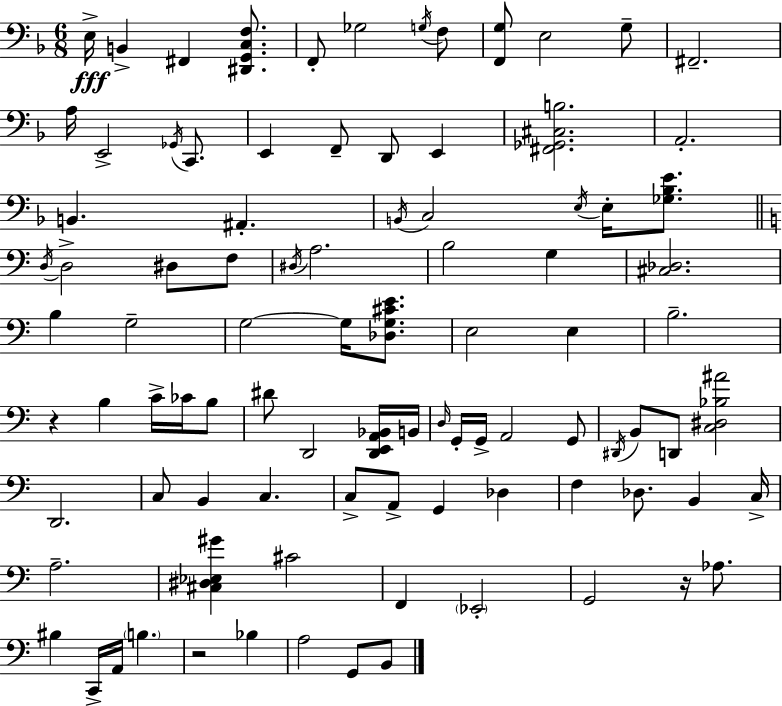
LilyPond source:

{
  \clef bass
  \numericTimeSignature
  \time 6/8
  \key f \major
  e16->\fff b,4-> fis,4 <dis, g, c f>8. | f,8-. ges2 \acciaccatura { g16 } f8 | <f, g>8 e2 g8-- | fis,2.-- | \break a16 e,2-> \acciaccatura { ges,16 } c,8. | e,4 f,8-- d,8 e,4 | <fis, ges, cis b>2. | a,2.-. | \break b,4. ais,4.-. | \acciaccatura { b,16 } c2 \acciaccatura { e16 } e16-. <ges bes e'>8. | \bar "||" \break \key c \major \acciaccatura { d16 } d2-> dis8 f8 | \acciaccatura { dis16 } a2. | b2 g4 | <cis des>2. | \break b4 g2-- | g2~ g16 <des g cis' e'>8. | e2 e4 | b2.-- | \break r4 b4 c'16-> ces'16 b8 | dis'8 d,2 <d, e, a, bes,>16 b,16 | \grace { d16 } g,16-. g,16-> a,2 g,8 | \acciaccatura { dis,16 } b,8 d,8 <c dis bes ais'>2 | \break d,2. | c8 b,4 c4. | c8-> a,8-> g,4 des4 | f4 des8. b,4 c16-> | \break a2.-- | <cis dis ees gis'>4 cis'2 | f,4 \parenthesize ees,2-. | g,2 r16 aes8. | \break bis4 c,16-> a,16 \parenthesize b4. | r2 bes4 | a2 g,8 b,8 | \bar "|."
}